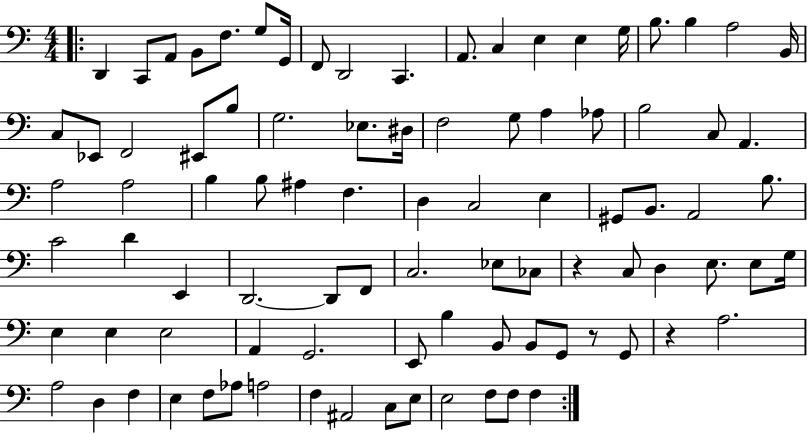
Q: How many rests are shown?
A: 3